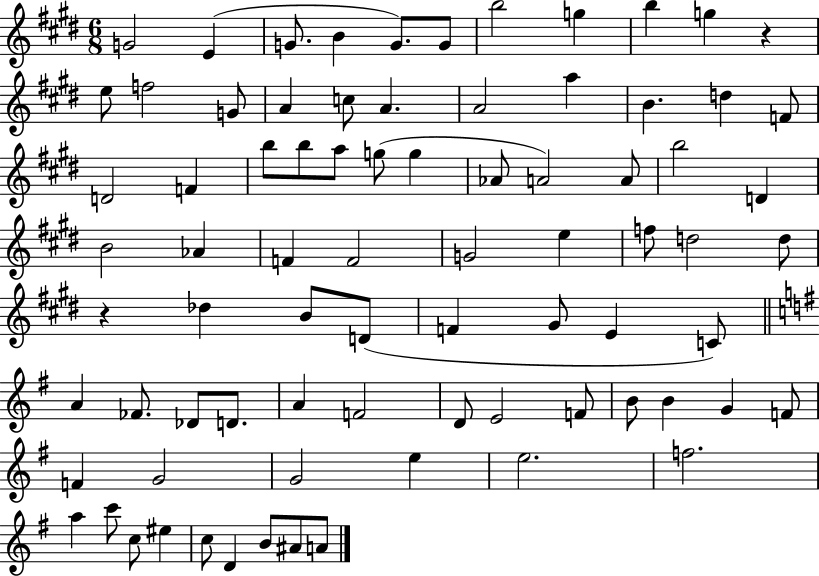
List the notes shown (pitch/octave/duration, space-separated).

G4/h E4/q G4/e. B4/q G4/e. G4/e B5/h G5/q B5/q G5/q R/q E5/e F5/h G4/e A4/q C5/e A4/q. A4/h A5/q B4/q. D5/q F4/e D4/h F4/q B5/e B5/e A5/e G5/e G5/q Ab4/e A4/h A4/e B5/h D4/q B4/h Ab4/q F4/q F4/h G4/h E5/q F5/e D5/h D5/e R/q Db5/q B4/e D4/e F4/q G#4/e E4/q C4/e A4/q Fb4/e. Db4/e D4/e. A4/q F4/h D4/e E4/h F4/e B4/e B4/q G4/q F4/e F4/q G4/h G4/h E5/q E5/h. F5/h. A5/q C6/e C5/e E#5/q C5/e D4/q B4/e A#4/e A4/e